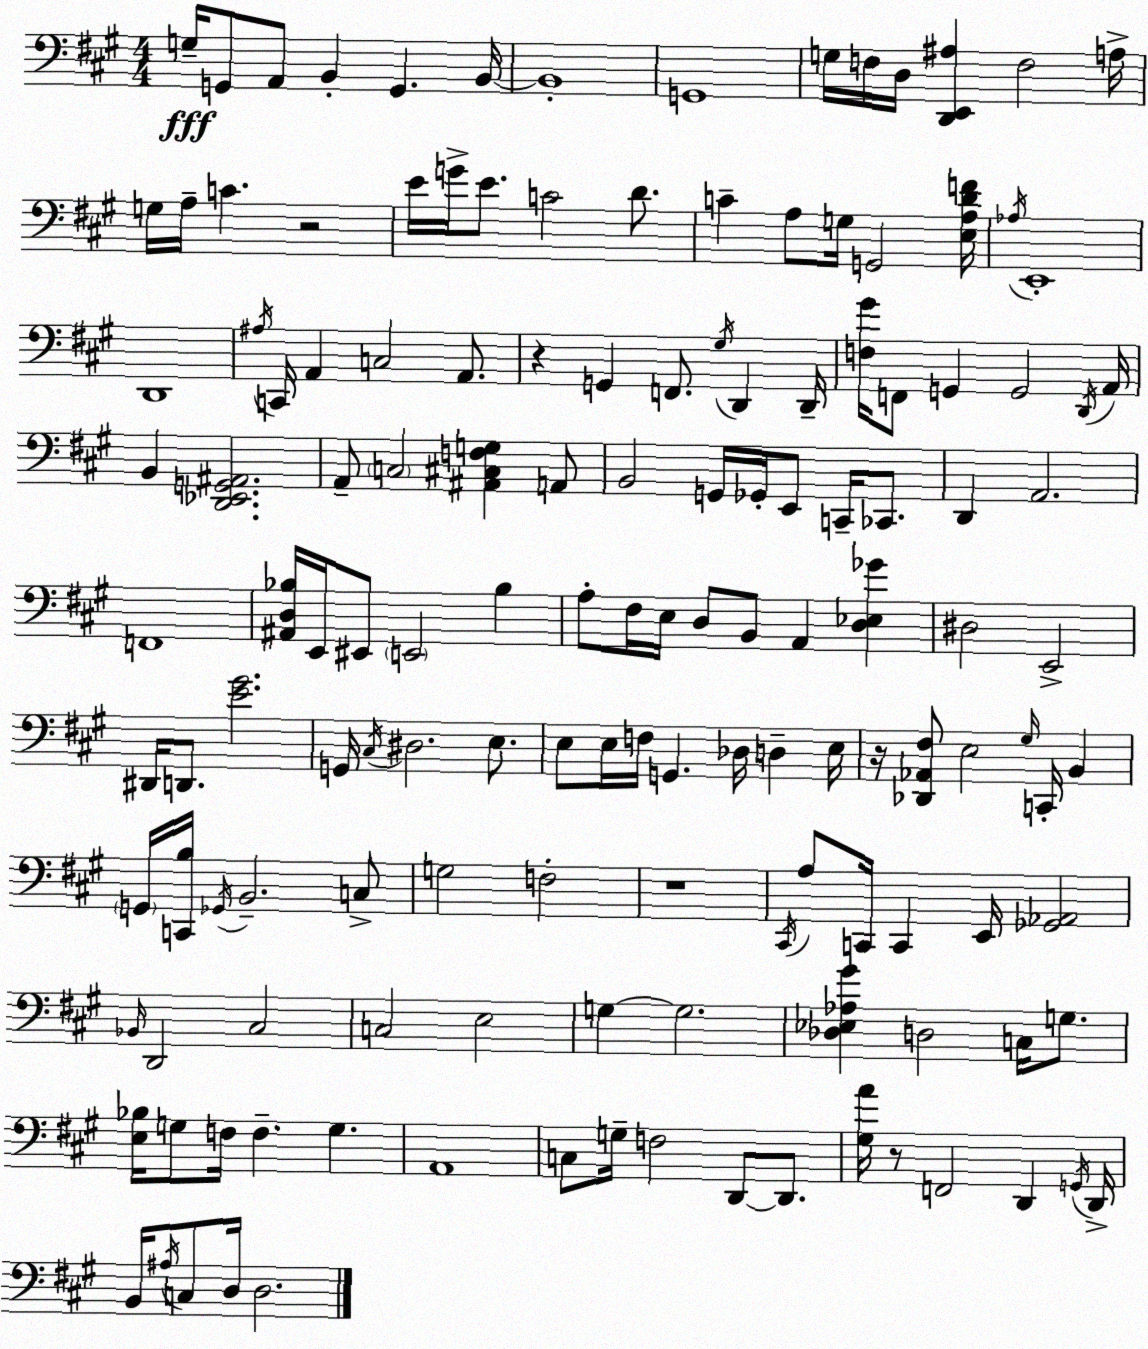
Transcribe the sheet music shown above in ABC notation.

X:1
T:
M:4/4
L:1/8
K:A clef=bass
!fff!!tenuto!=G,/2 =G,, A,, .B,,2 =G,,3 B,,/2- | .B,,8 | =G,,8 | =G,/2 =F,/2 D,/2 [D,,E,,^A,]2 =F,4 !accent!=A,/2 |
=G,/2 !tenuto!A,/2 =C3 z4 | E/2 !accent!=G/2 E3/2 =C4 D3/2 | !tenuto!=C2 A, =G,/2 =G,,4 [E,A,D=F]/2 | {/_A,/2} .E,,8 |
D,,8 | {/^A,/2} =C,,/2 =A,,2 =C,4 =A,,3/2 | z2 =G,,2 =F,,3/2 {/^G,/2} D,,2 !tenuto!D,,/2 | [=F,G]/2 =F,, =G,,2 =G,,4 {/D,,/2} A,,/2 |
B,,2 [D,,_E,,=G,,^A,,]6 | !tenuto!A,, =C,4 [^A,,^C,=F,=G,]2 =A,, | B,,4 =G,,/2 ._G,,/2 E,, !tenuto!=C,,/2 _C,,3/2 | D,,2 A,,6 |
=F,,8 | [^A,,D,_B,]/2 E,,/2 ^E,, =E,,4 _B,2 | .A, F,/2 E,/2 D, B,, A,,2 [D,_E,_G]2 | ^D,4 !accent!E,,4 |
^D,,/2 =D,,3/2 [EG]6 | =G,,/2 {/C,/2} ^D,6 E,3/2 | E, E,/2 =F,/2 =G,,3 _D,/2 !tenuto!=D,2 E,/2 | z/2 [_D,,_A,,F,] E,4 {G,/2} .=C,,/2 B,,2 |
=G,,/2 [=C,,B,]/2 {/_G,,/2} !tenuto!B,,6 !accent!=C, | =G,4 .=F,4 | z8 | {/C,,/2} A, =C,,/2 =C,,2 E,,/2 [_G,,_A,,]4 |
{_B,,/2} D,,4 C,4 | =C,4 E,4 | =G,2- =G,6 | [_D,_E,_A,G]2 =D,4 =C,/2 =G,3/2 |
[E,_B,]/2 =G, =F,/2 !tenuto!=F,3 =G,3 | A,,8 | =C, !tenuto!=G,/2 =F,4 D,,- D,,3/2 | [G,A]/2 z =F,,4 D,,2 {/=G,,/2} !accent!D,,/2 |
B,,/2 {/^A,/2} =C, D,/2 D,6 |]